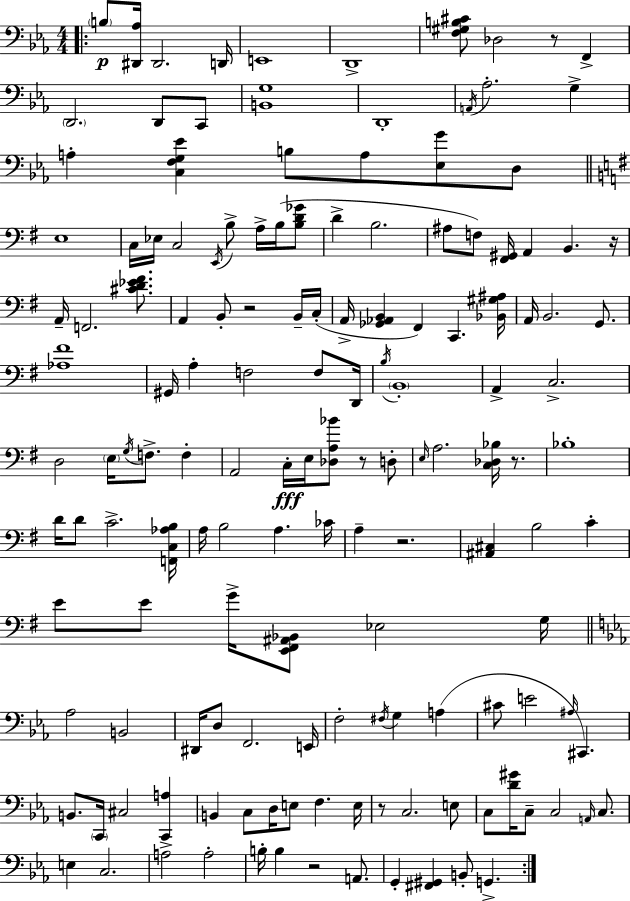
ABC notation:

X:1
T:
M:4/4
L:1/8
K:Cm clef=bass
|: !p!=B, [^D,,A,]/2 ^D,,6 =D,,/2 | =E,,8 | !accent!D,,8 | [F,^G,=B,^C] _D,4 z !accent!F,,2 |
D,,6 D,, C,, | [=B,,G,]8 | .D,,8 | {/=A,,/2} ._A,6 !accent!G,2 |
.=A,2 [C,F,G,E]2 =B, =A, [E,G] D, ||
K:G clef=bass
E,8 | C,/2 _E,/2 C,4 {/=E,,/2} !accent!B, !accent!A,/2 (B,/2 [B,D_G] | !accent!D2 B,6 | ^A, =F,) [^F,,^G,,]/2 =A,,2 B,,3 z/2 |
!tenuto!A,,/2 =F,,6 [^CD_E^F]3/2 | A,,2 .B,, z4 !tenuto!B,,/2 (.C,/2 | !accent!A,,/2 [_G,,_A,,B,,]2 F,,2) C,,3 [_B,,^G,^A,]/2 | A,,/2 B,,6 G,,3/2 |
[_A,F]8 | ^G,,/2 .A,2 =F,4 =F, D,,/2 | {/B,/2} .B,,8 | !accent!A,,2 !accent!C,6 |
D,4 E,/2 {/G,/2} !accent!=F,3/2 .=F,2 | A,,4 !fff!.C,/2 E,/2 [_D,A,_B] z .=D, | {E,/2} A,6 [C,_D,_B,]/2 z3/2 | ._B,8 |
D/2 D !accent!C6 [=F,,C,_A,B,]/2 | A,/2 B,4 A,3 _C/2 | !tenuto!A,2 z6 | [^A,,^C,]2 B,4 .=C2 |
E E !accent!G/2 [E,,F,,^A,,_B,,] _E,4 G,/2 ||
K:Eb clef=bass
A,4 =B,,4 | ^D,,/2 =D, F,,6 =E,,/2 | .F,4 {/^F,/2} G,2 (=A,2 | ^C =E4 {^A,/2} ^C,,3) |
=B,,3/2 C,,/2 ^C,4 [=C,,=A,]2 | =B,,2 C, D,/2 =E, F,3 =E,/2 | z C,6 =E, | C, [D^G]/2 !tenuto!C, C,4 {=A,,/2} C,3/2 |
=E,2 C,6 | !accent!=A,4 .=A,4 | .=B,/2 =B,2 z4 =A,,3/2 | .G,,2 [^F,,^G,,]2 .=B,, !accent!=G,,3 :|